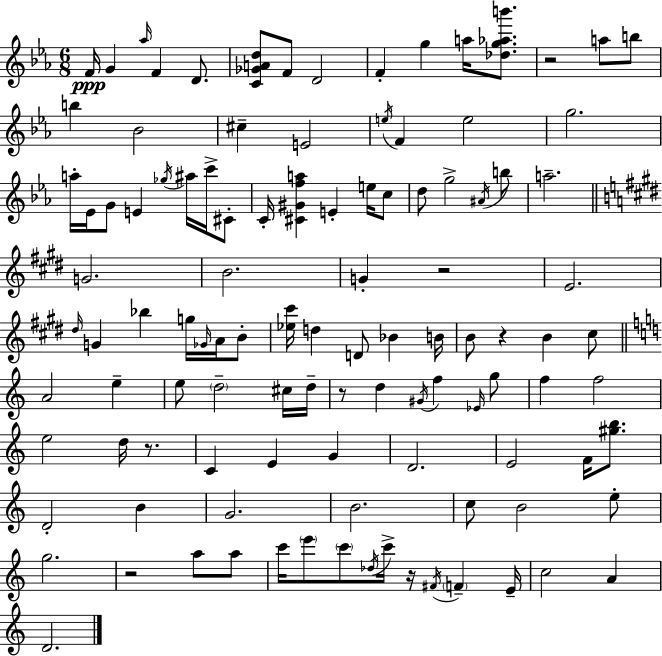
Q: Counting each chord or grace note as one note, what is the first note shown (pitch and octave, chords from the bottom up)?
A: F4